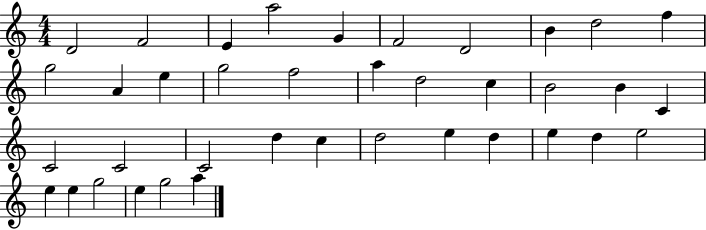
{
  \clef treble
  \numericTimeSignature
  \time 4/4
  \key c \major
  d'2 f'2 | e'4 a''2 g'4 | f'2 d'2 | b'4 d''2 f''4 | \break g''2 a'4 e''4 | g''2 f''2 | a''4 d''2 c''4 | b'2 b'4 c'4 | \break c'2 c'2 | c'2 d''4 c''4 | d''2 e''4 d''4 | e''4 d''4 e''2 | \break e''4 e''4 g''2 | e''4 g''2 a''4 | \bar "|."
}